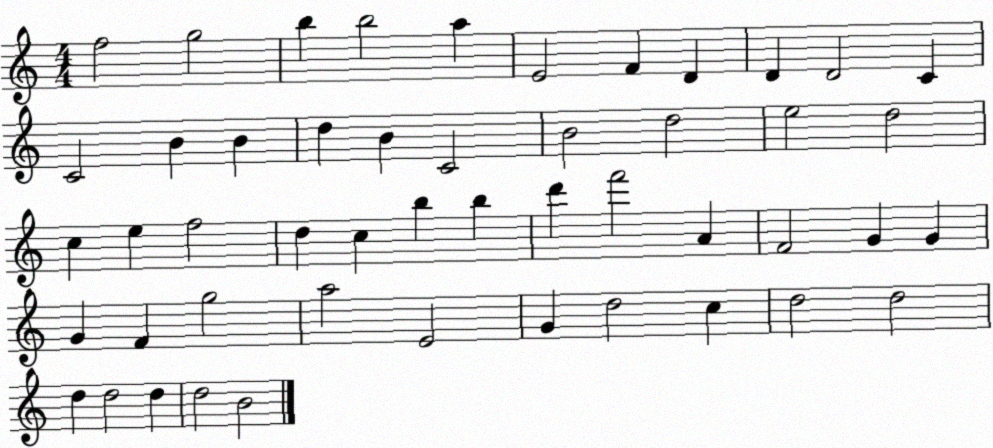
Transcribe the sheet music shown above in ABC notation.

X:1
T:
M:4/4
L:1/8
K:C
f4 g4 | b2 b4 a2 | E4 F2 D2 | D2 D4 C2 |
C4 B2 B2 | d2 B2 C4 | B4 d4 | e4 d4 |
c2 e2 f4 | d2 c2 b2 b2 | d'2 f'4 A2 | F4 G2 G2 |
G2 F2 g4 | a4 E4 | G2 d4 c2 | d4 d4 |
d2 d4 d2 | d4 B4 |]